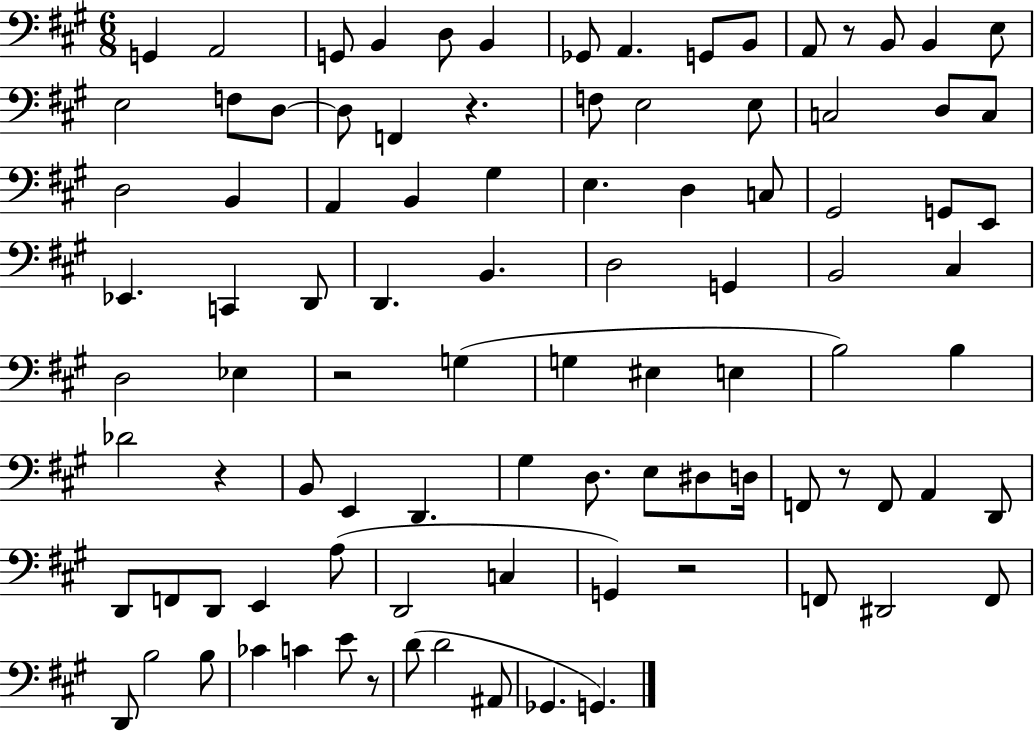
X:1
T:
M:6/8
L:1/8
K:A clef=bass
=G,,2 A,,4 | =G,, B,,2 D, B,,2 | _G,, A,,3 =G,, B,, | A,, z B,, B,,2 E, |
E,4 =F, D,- | D, =F,,2 z3 | =F, E,4 E, | =C,4 D, =C, |
D,4 B,,2 | A,,2 B,,2 G,2 | E,3 D,2 =C, | G,,4 =G,, E,, |
_E,,3 =C,,2 D,, | D,,3 B,,3 | D,4 =G,,2 | B,,4 C,2 |
D,4 _E,2 | z4 (=G,2 | =G,2 ^E,2 =E,2 | B,4) B,2 |
_D4 z2 | B,, E,,2 D,,3 | G,2 D,3/2 E, ^D, =D,/2 | =F,, z =F,, A,,2 D,, |
D,, =F,, D,, E,,2 (A, | D,,4 =C,2 | =G,,2) z4 | =F,, ^D,,4 =F,, |
D,, B,4 B, | _C2 =C2 E z | (D D4 ^A,, | _G,,3 =G,,3) |]